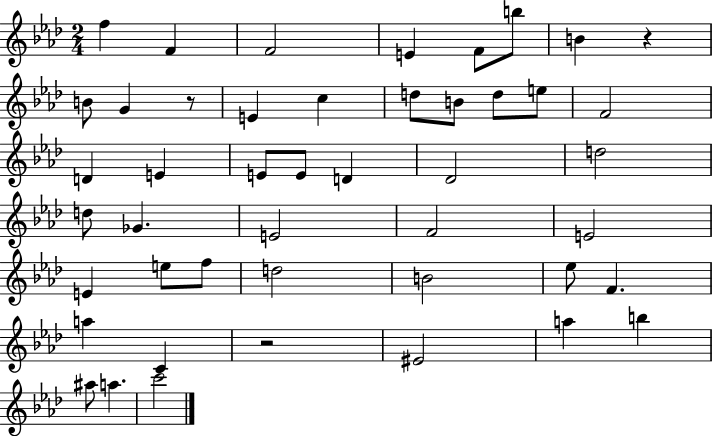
X:1
T:
M:2/4
L:1/8
K:Ab
f2 F2 | F4 | =E2 F =b | =B2 z2 |
=B G2 z | =E2 c2 | =d =B =d =e | F4 |
=D2 =E2 | =E =E =D2 | D4 | =d4 |
=d _G3 | =E4 | F4 | =E4 |
=E2 =e f | =d4 | =B4 | e F3 |
=a2 C2 | z4 | ^E4 | =a2 =b2 |
^a =a3 | c'4 |]